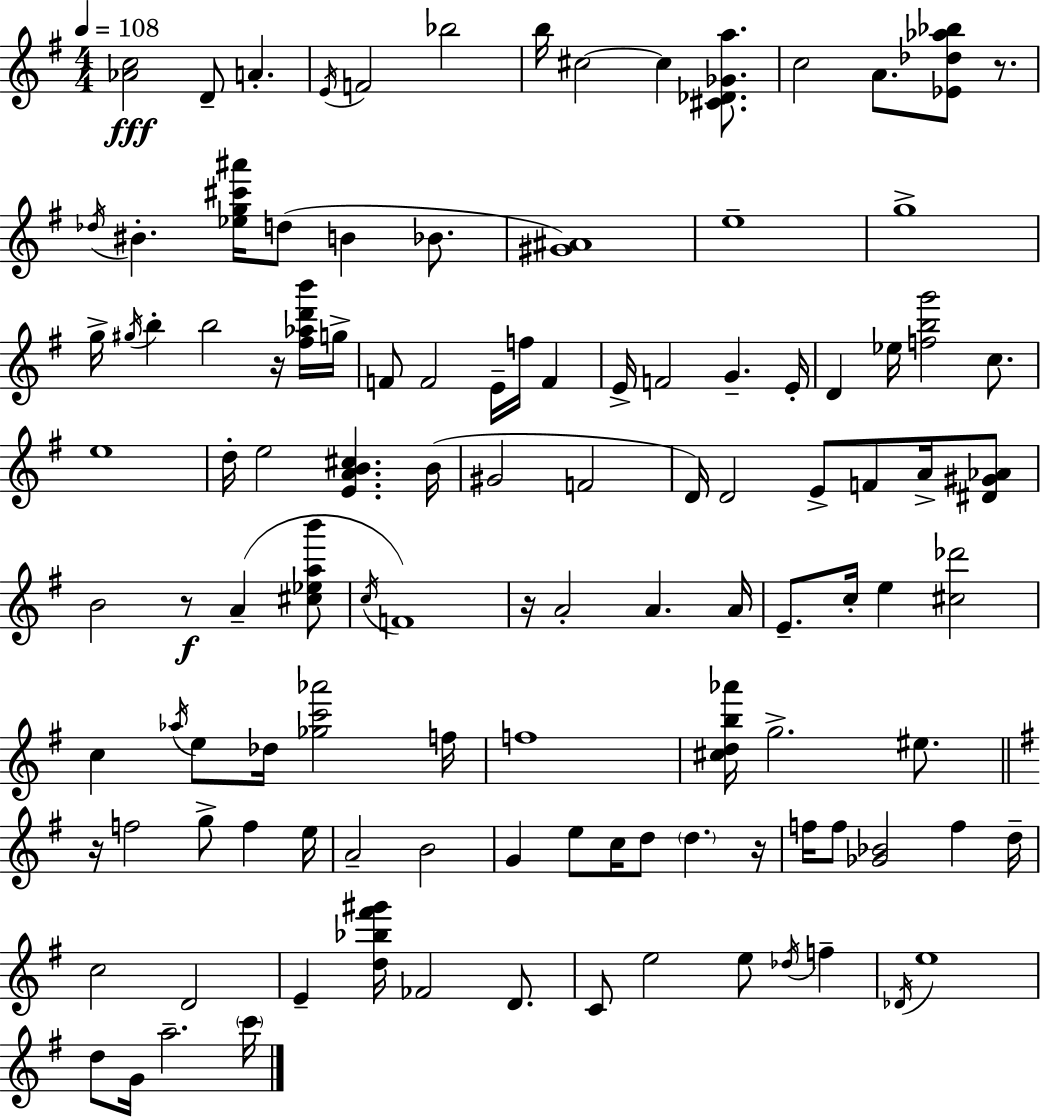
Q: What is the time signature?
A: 4/4